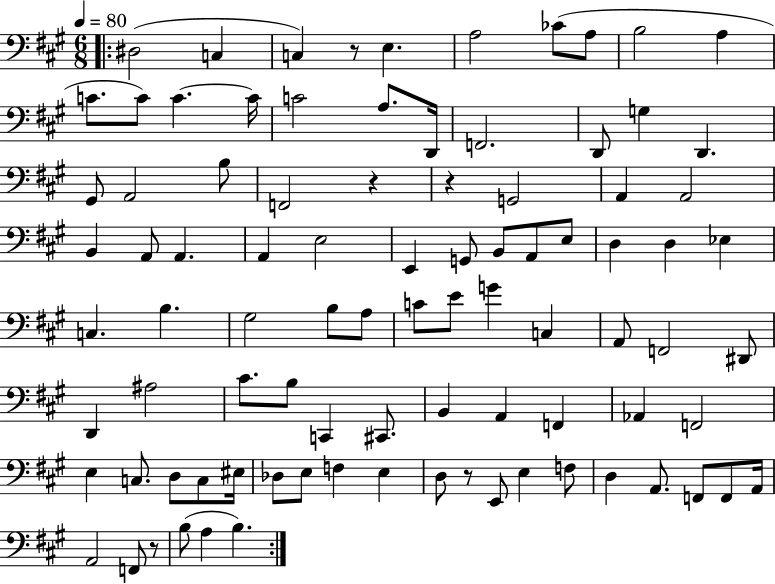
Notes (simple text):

D#3/h C3/q C3/q R/e E3/q. A3/h Cb4/e A3/e B3/h A3/q C4/e. C4/e C4/q. C4/s C4/h A3/e. D2/s F2/h. D2/e G3/q D2/q. G#2/e A2/h B3/e F2/h R/q R/q G2/h A2/q A2/h B2/q A2/e A2/q. A2/q E3/h E2/q G2/e B2/e A2/e E3/e D3/q D3/q Eb3/q C3/q. B3/q. G#3/h B3/e A3/e C4/e E4/e G4/q C3/q A2/e F2/h D#2/e D2/q A#3/h C#4/e. B3/e C2/q C#2/e. B2/q A2/q F2/q Ab2/q F2/h E3/q C3/e. D3/e C3/e E#3/s Db3/e E3/e F3/q E3/q D3/e R/e E2/e E3/q F3/e D3/q A2/e. F2/e F2/e A2/s A2/h F2/e R/e B3/e A3/q B3/q.